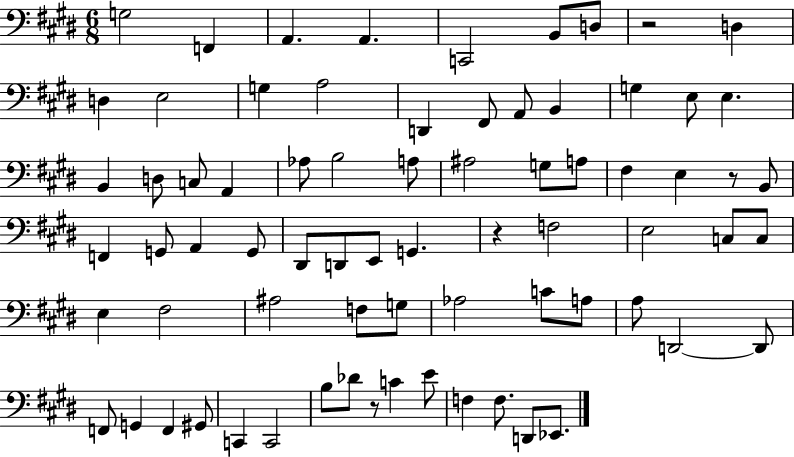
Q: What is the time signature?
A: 6/8